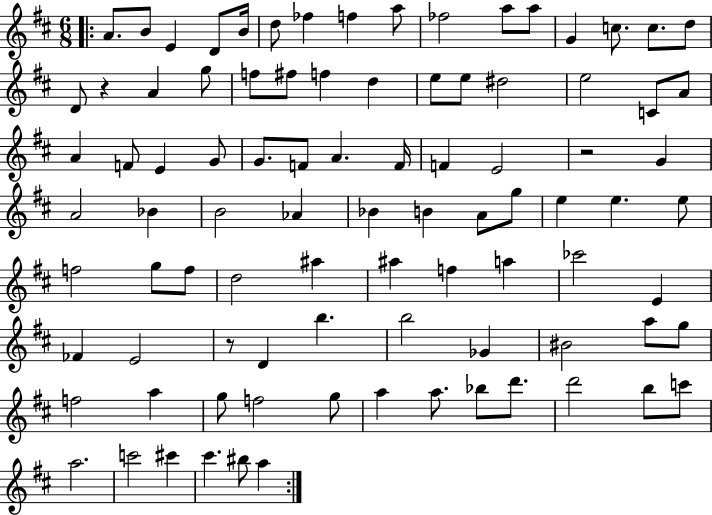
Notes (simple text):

A4/e. B4/e E4/q D4/e B4/s D5/e Fb5/q F5/q A5/e Fb5/h A5/e A5/e G4/q C5/e. C5/e. D5/e D4/e R/q A4/q G5/e F5/e F#5/e F5/q D5/q E5/e E5/e D#5/h E5/h C4/e A4/e A4/q F4/e E4/q G4/e G4/e. F4/e A4/q. F4/s F4/q E4/h R/h G4/q A4/h Bb4/q B4/h Ab4/q Bb4/q B4/q A4/e G5/e E5/q E5/q. E5/e F5/h G5/e F5/e D5/h A#5/q A#5/q F5/q A5/q Cb6/h E4/q Fb4/q E4/h R/e D4/q B5/q. B5/h Gb4/q B#4/h A5/e G5/e F5/h A5/q G5/e F5/h G5/e A5/q A5/e. Bb5/e D6/e. D6/h B5/e C6/e A5/h. C6/h C#6/q C#6/q. B#5/e A5/q